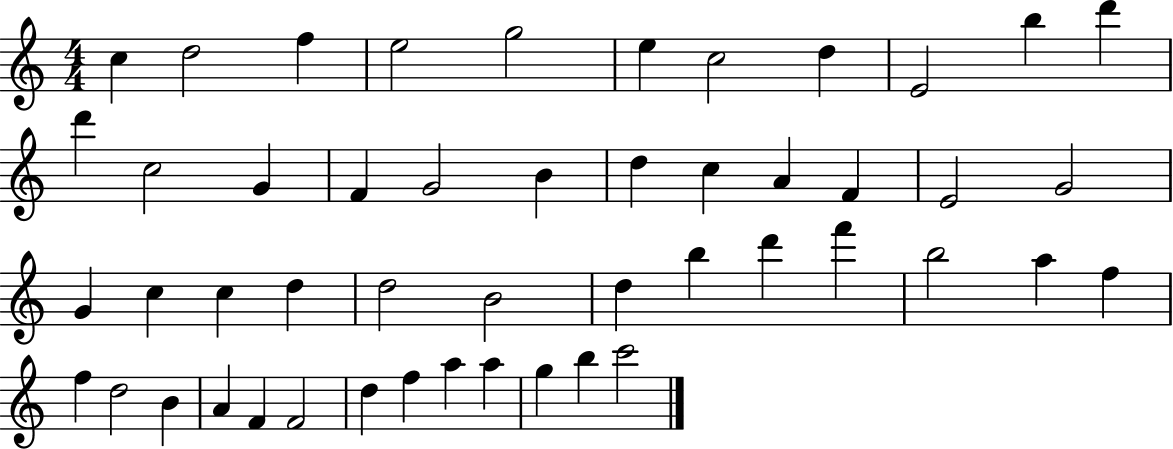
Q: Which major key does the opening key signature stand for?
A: C major